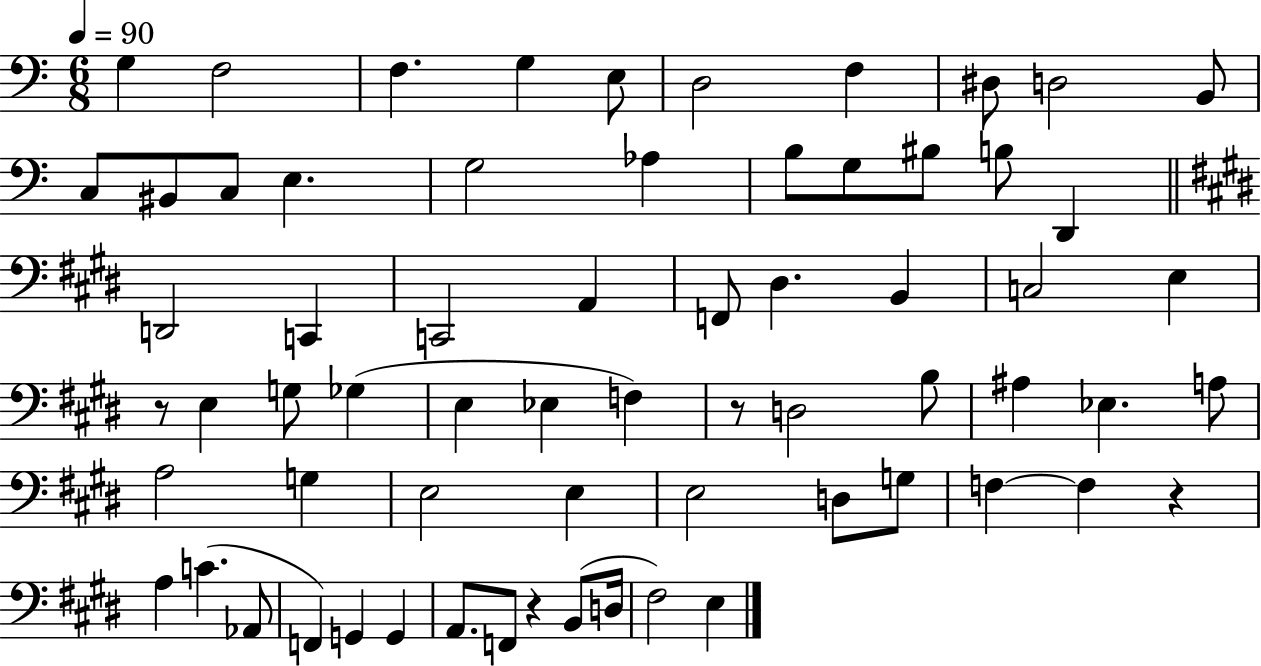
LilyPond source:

{
  \clef bass
  \numericTimeSignature
  \time 6/8
  \key c \major
  \tempo 4 = 90
  g4 f2 | f4. g4 e8 | d2 f4 | dis8 d2 b,8 | \break c8 bis,8 c8 e4. | g2 aes4 | b8 g8 bis8 b8 d,4 | \bar "||" \break \key e \major d,2 c,4 | c,2 a,4 | f,8 dis4. b,4 | c2 e4 | \break r8 e4 g8 ges4( | e4 ees4 f4) | r8 d2 b8 | ais4 ees4. a8 | \break a2 g4 | e2 e4 | e2 d8 g8 | f4~ f4 r4 | \break a4 c'4.( aes,8 | f,4) g,4 g,4 | a,8. f,8 r4 b,8( d16 | fis2) e4 | \break \bar "|."
}